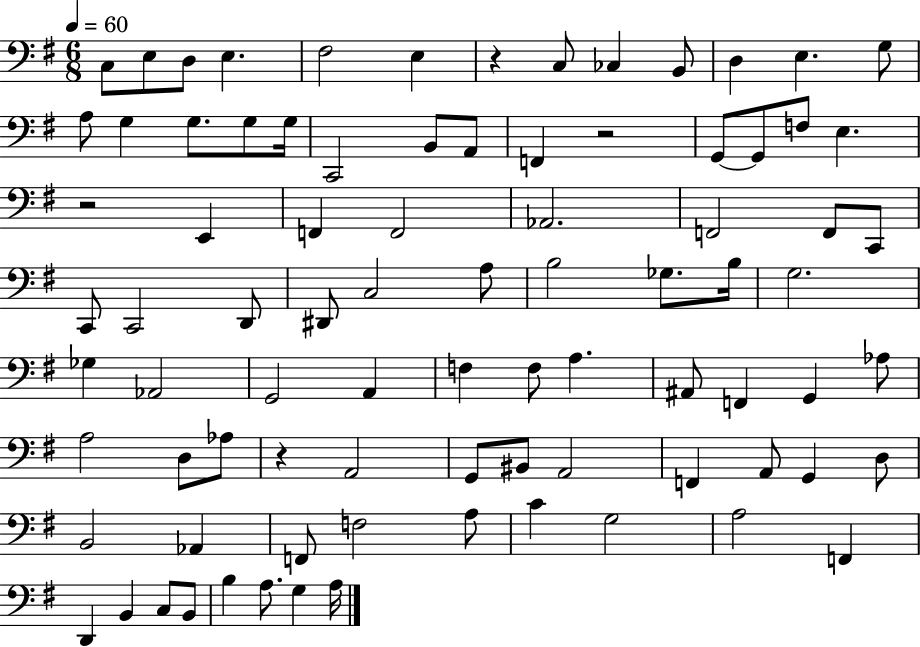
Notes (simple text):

C3/e E3/e D3/e E3/q. F#3/h E3/q R/q C3/e Cb3/q B2/e D3/q E3/q. G3/e A3/e G3/q G3/e. G3/e G3/s C2/h B2/e A2/e F2/q R/h G2/e G2/e F3/e E3/q. R/h E2/q F2/q F2/h Ab2/h. F2/h F2/e C2/e C2/e C2/h D2/e D#2/e C3/h A3/e B3/h Gb3/e. B3/s G3/h. Gb3/q Ab2/h G2/h A2/q F3/q F3/e A3/q. A#2/e F2/q G2/q Ab3/e A3/h D3/e Ab3/e R/q A2/h G2/e B#2/e A2/h F2/q A2/e G2/q D3/e B2/h Ab2/q F2/e F3/h A3/e C4/q G3/h A3/h F2/q D2/q B2/q C3/e B2/e B3/q A3/e. G3/q A3/s